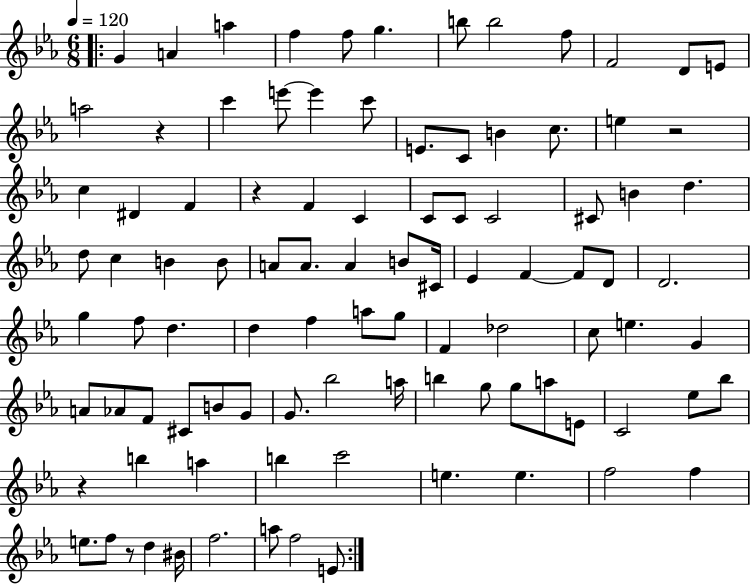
{
  \clef treble
  \numericTimeSignature
  \time 6/8
  \key ees \major
  \tempo 4 = 120
  \repeat volta 2 { \bar ".|:" g'4 a'4 a''4 | f''4 f''8 g''4. | b''8 b''2 f''8 | f'2 d'8 e'8 | \break a''2 r4 | c'''4 e'''8~ e'''4 c'''8 | e'8. c'8 b'4 c''8. | e''4 r2 | \break c''4 dis'4 f'4 | r4 f'4 c'4 | c'8 c'8 c'2 | cis'8 b'4 d''4. | \break d''8 c''4 b'4 b'8 | a'8 a'8. a'4 b'8 cis'16 | ees'4 f'4~ f'8 d'8 | d'2. | \break g''4 f''8 d''4. | d''4 f''4 a''8 g''8 | f'4 des''2 | c''8 e''4. g'4 | \break a'8 aes'8 f'8 cis'8 b'8 g'8 | g'8. bes''2 a''16 | b''4 g''8 g''8 a''8 e'8 | c'2 ees''8 bes''8 | \break r4 b''4 a''4 | b''4 c'''2 | e''4. e''4. | f''2 f''4 | \break e''8. f''8 r8 d''4 bis'16 | f''2. | a''8 f''2 e'8 | }
}